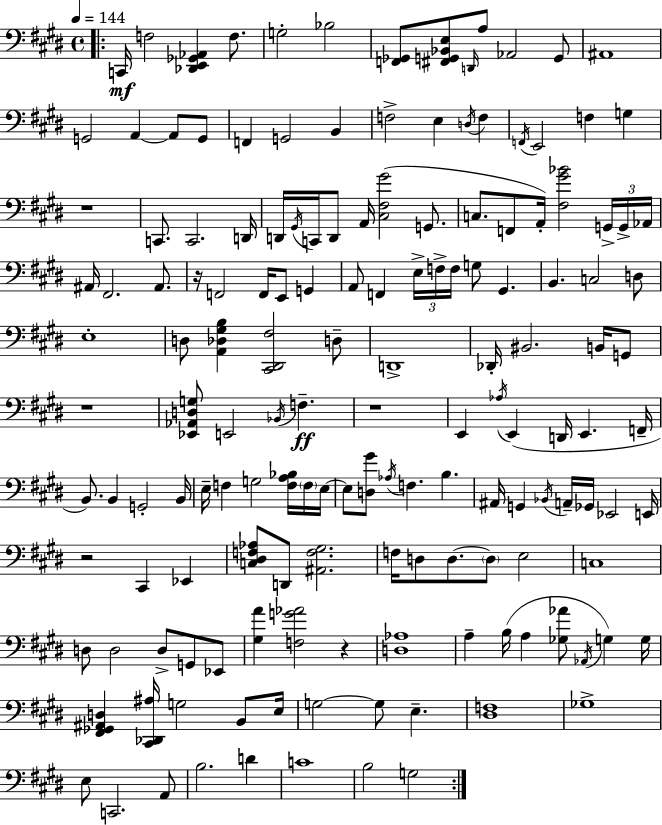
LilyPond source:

{
  \clef bass
  \time 4/4
  \defaultTimeSignature
  \key e \major
  \tempo 4 = 144
  \repeat volta 2 { \bar ".|:" c,16\mf f2 <des, e, ges, aes,>4 f8. | g2-. bes2 | <f, ges,>8 <fis, g, bes, e>8 \grace { d,16 } a8 aes,2 g,8 | ais,1 | \break g,2 a,4~ a,8 g,8 | f,4 g,2 b,4 | f2-> e4 \acciaccatura { d16 } f4 | \acciaccatura { f,16 } e,2 f4 g4 | \break r1 | c,8. c,2. d,16 | d,16 \acciaccatura { gis,16 } c,16 d,8 a,16 <cis fis gis'>2( g,8. | c8. f,8 a,16-.) <fis gis' bes'>2 \tuplet 3/2 { g,16-> g,16-> aes,16 } | \break ais,16 fis,2. ais,8. | r16 f,2 f,16 e,8 g,4 | a,8 f,4 \tuplet 3/2 { e16-> f16-> f16 } g8 gis,4. | b,4. c2 d8 | \break e1-. | d8 <a, des gis b>4 <cis, dis, fis>2 d8-- | d,1-> | des,16-. bis,2. b,16 g,8 | \break r1 | <ees, aes, d g>8 e,2 \acciaccatura { bes,16 }\ff f4.-- | r1 | e,4 \acciaccatura { aes16 }( e,4 d,16 e,4. f,16-- | \break b,8.) b,4 g,2-. b,16 | e16-- f4 g2 <f a bes>16 \parenthesize f16 e16~ | e8 <d gis'>8 \acciaccatura { aes16 } f4. b4. | ais,16 g,4 \acciaccatura { bes,16 } a,16-- ges,16 ees,2 e,16 | \break r2 cis,4 ees,4 | <c dis f aes>8 d,8 <ais, f gis>2. | f16 d8 d8.~ \parenthesize d8 e2 | c1 | \break d8 d2 d8-> g,8 ees,8 | <gis a'>4 <f g' aes'>2 r4 | <d aes>1 | a4-- b16( a4 <ges aes'>8 \acciaccatura { aes,16 } g4) g16 | \break <fis, ges, ais, d>4 <cis, des, ais>16 g2 b,8 e16 | g2~ g8 e4.-- | <dis f>1 | ges1-> | \break e8 c,2. a,8 | b2. d'4 | c'1 | b2 g2 | \break }
}